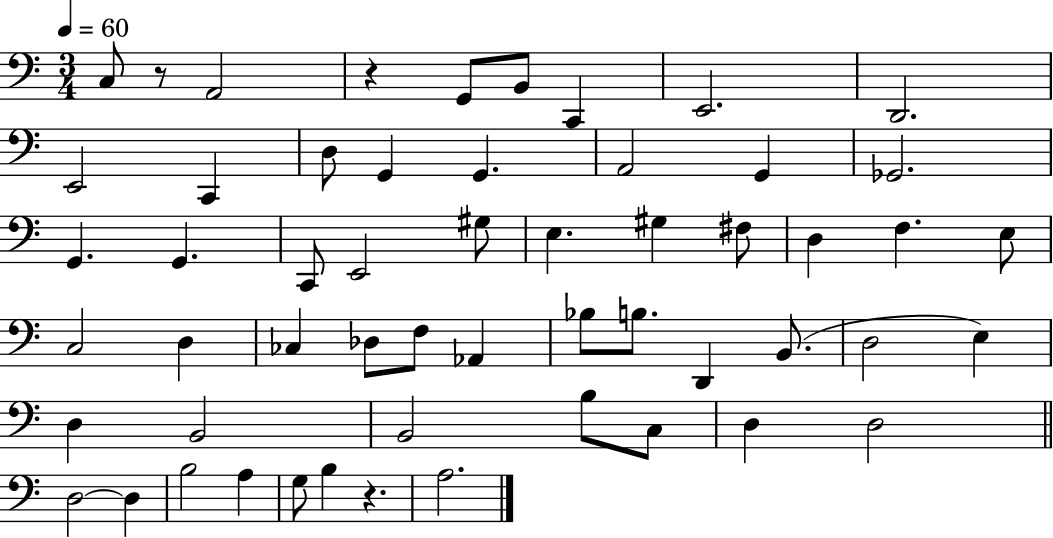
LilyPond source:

{
  \clef bass
  \numericTimeSignature
  \time 3/4
  \key c \major
  \tempo 4 = 60
  c8 r8 a,2 | r4 g,8 b,8 c,4 | e,2. | d,2. | \break e,2 c,4 | d8 g,4 g,4. | a,2 g,4 | ges,2. | \break g,4. g,4. | c,8 e,2 gis8 | e4. gis4 fis8 | d4 f4. e8 | \break c2 d4 | ces4 des8 f8 aes,4 | bes8 b8. d,4 b,8.( | d2 e4) | \break d4 b,2 | b,2 b8 c8 | d4 d2 | \bar "||" \break \key c \major d2~ d4 | b2 a4 | g8 b4 r4. | a2. | \break \bar "|."
}